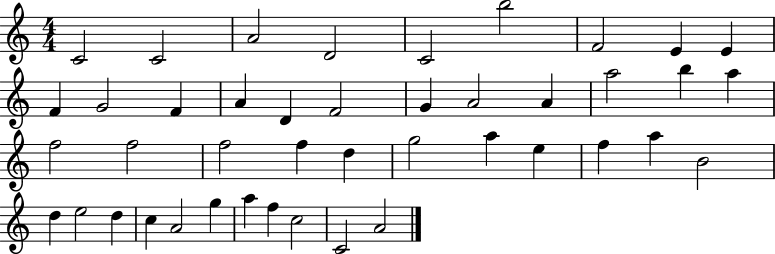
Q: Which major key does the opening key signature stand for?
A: C major